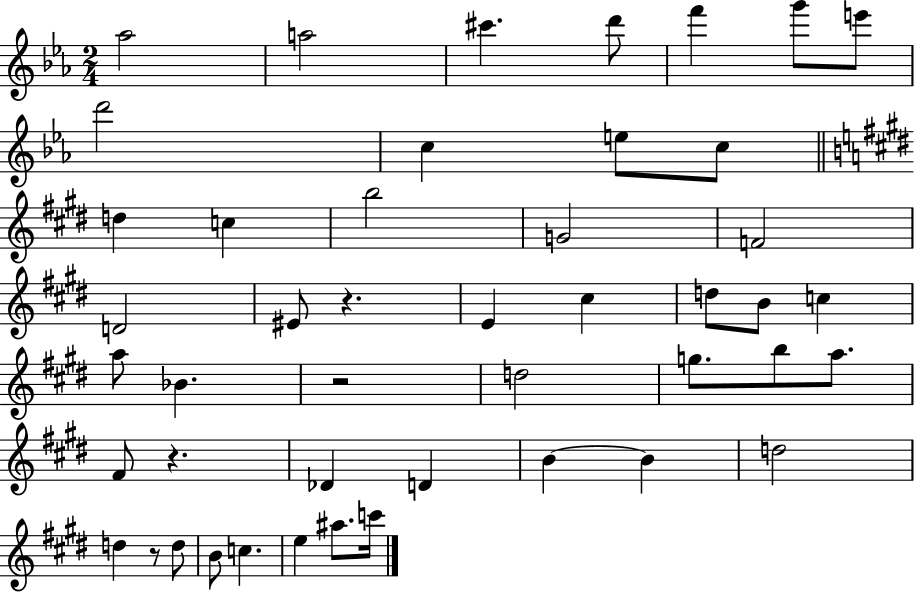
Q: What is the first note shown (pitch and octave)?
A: Ab5